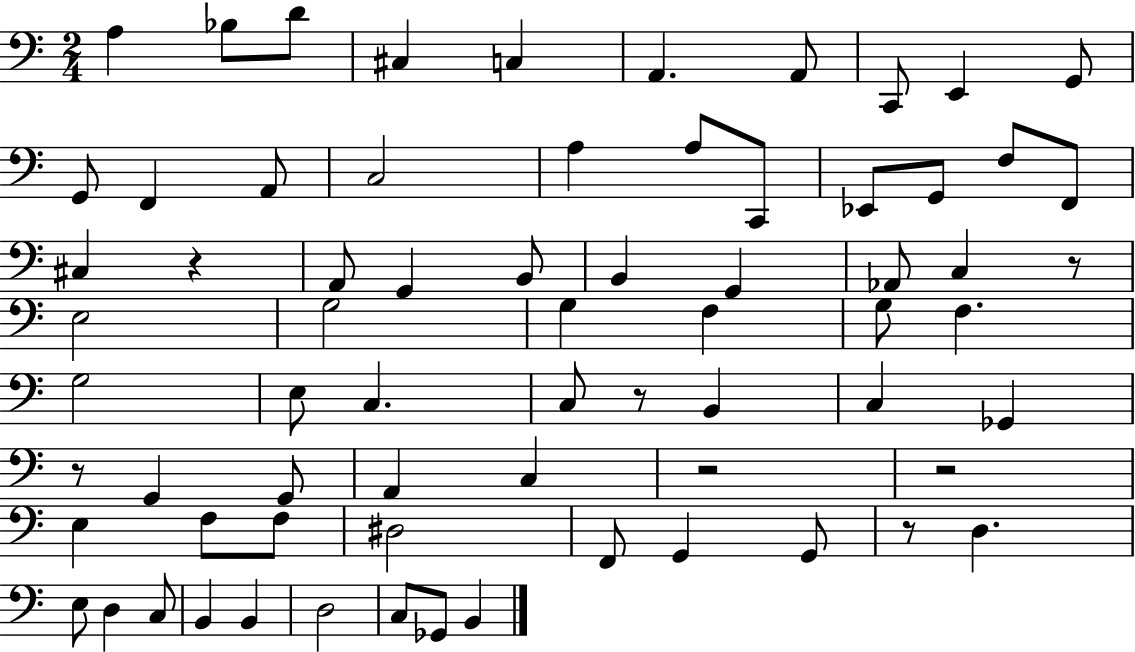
X:1
T:
M:2/4
L:1/8
K:C clef=bass
A,2 _B, D | ^C,2 =C,2 | A,,3 A,, | C,, E,,2 G,, |
G,, F,,2 A,, | C,4 | A,2 A, C,, | _E,, G,, F, F,, |
^C,2 z2 | A,, G,,2 B,, | B,,2 G,,2 | _A,, C,2 z |
E,4 | G,4 | G,2 F,2 | G, F,3 |
G,4 | E, C,3 | C, z B,,2 | C,2 _G,,2 |
z G,,2 G,, | A,,2 C,2 | z4 | z4 |
E,2 F, F, | ^D,4 | F,, G,,2 G,, | z D,3 |
E, D,2 C, | B,,2 B,,2 | D,4 | C, _G,, B,,2 |]